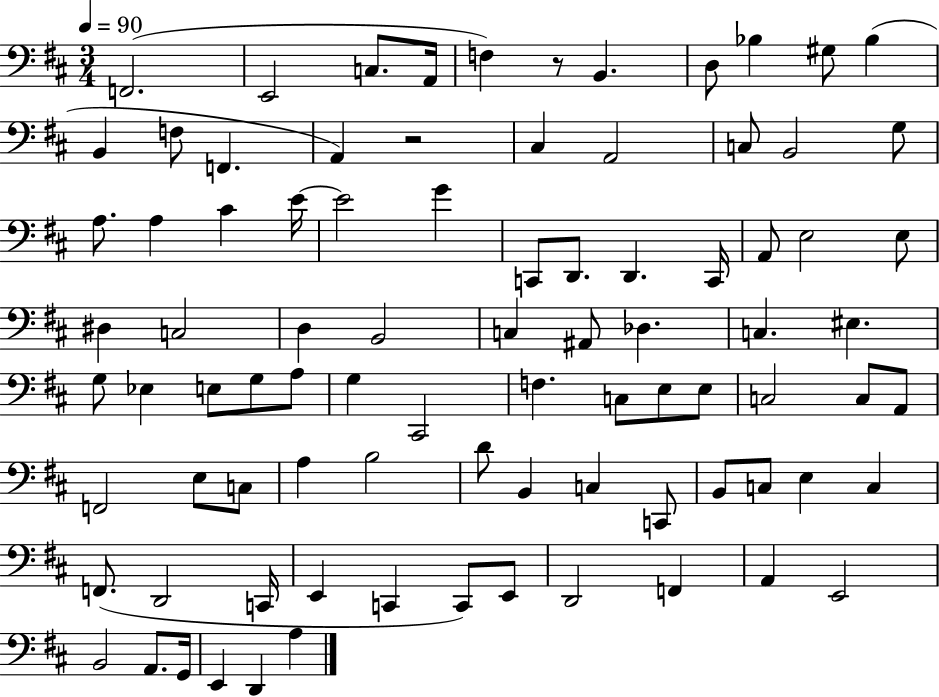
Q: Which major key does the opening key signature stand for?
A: D major